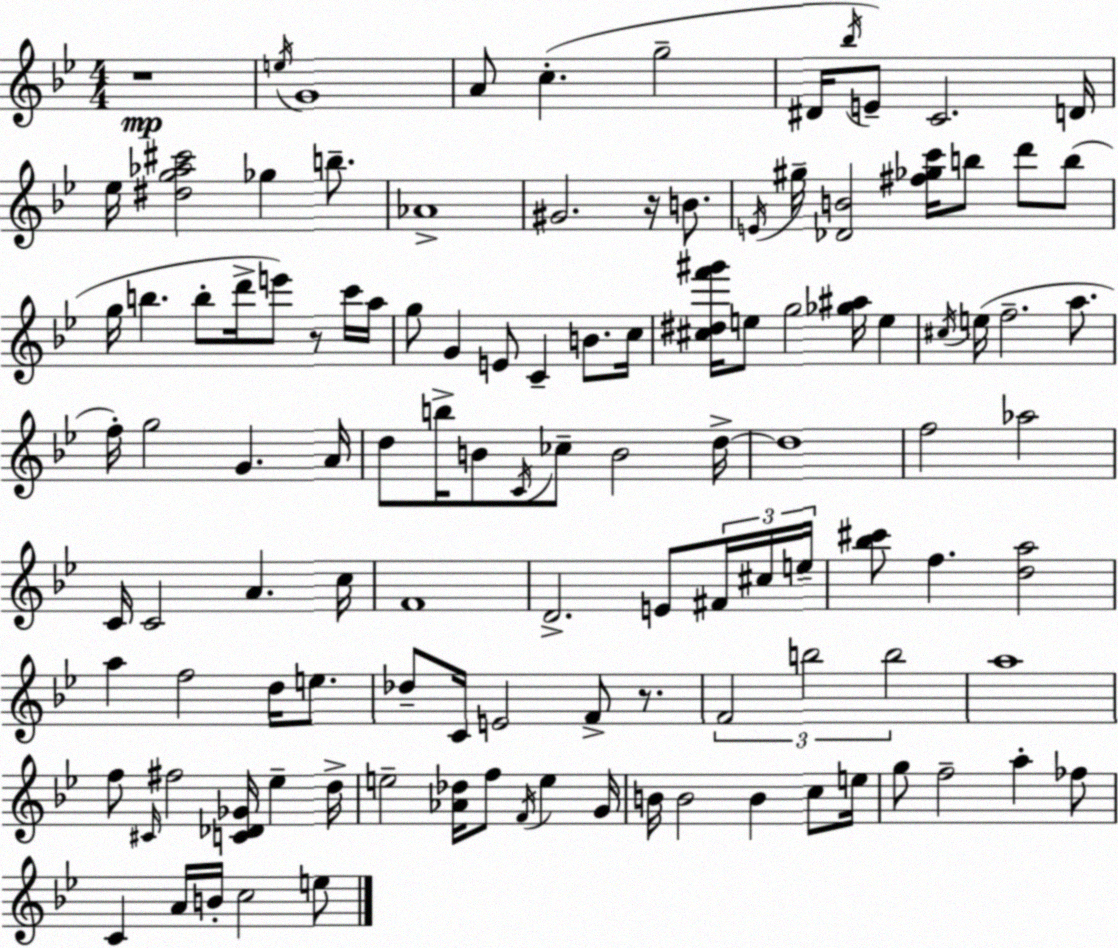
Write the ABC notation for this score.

X:1
T:
M:4/4
L:1/8
K:Bb
!mp!z8 | {/=e/2} G8 | A (.c3 !tenuto!g4 | ^D/2 {/b/2} !tenuto!=E) C6 =D/2 |
e/2 [^dg_a^c']4 _g2 !tenuto!=b3/2 | !accent!_A8 | ^G6 z/2 =B3/2 | {/=E/2} !tenuto!^g/2 [_D=B]4 [^f_gc']/2 =b =d' (=b |
g/2 =b3 .=b !accent!d'/2 =e') z c'/2 a/2 | g G2 =E !tenuto!C2 =B3/2 c/2 | [^c^df'^g']/2 =e =g4 [_g^a]/2 =e2 | {/^c/2} (=e/2 !tenuto!f6 a3/2 |
.f/2) g4 G3 A/2 | d !accent!=b/2 =B {/C/2} !tenuto!_c =B4 !accent!d/2- | d8 | f4 _a4 |
C/2 C4 A3 c/2 | F8 | !accent!D6 =E (3^F/2 ^c/2 !tenuto!=e/2 | [b^c'] f3 [da]4 |
a2 f4 d/2 =e3/2 | !tenuto!_d C/2 =E4 !accent!F z3/2 | (3F4 =b4 =b4 | a8 |
f {^C/2} ^f4 [=C_D_G]/2 !tenuto!e2 !accent!=d/2 | !tenuto!=e4 [_A_d]/2 f {/F/2} =e2 G/2 | =B/2 =B4 =B2 c =e/2 | g !tenuto!f4 .a2 _f |
C2 A/2 .=B/2 c4 =e |]